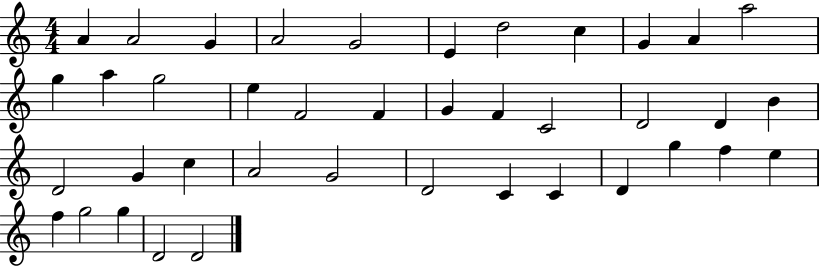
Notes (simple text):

A4/q A4/h G4/q A4/h G4/h E4/q D5/h C5/q G4/q A4/q A5/h G5/q A5/q G5/h E5/q F4/h F4/q G4/q F4/q C4/h D4/h D4/q B4/q D4/h G4/q C5/q A4/h G4/h D4/h C4/q C4/q D4/q G5/q F5/q E5/q F5/q G5/h G5/q D4/h D4/h